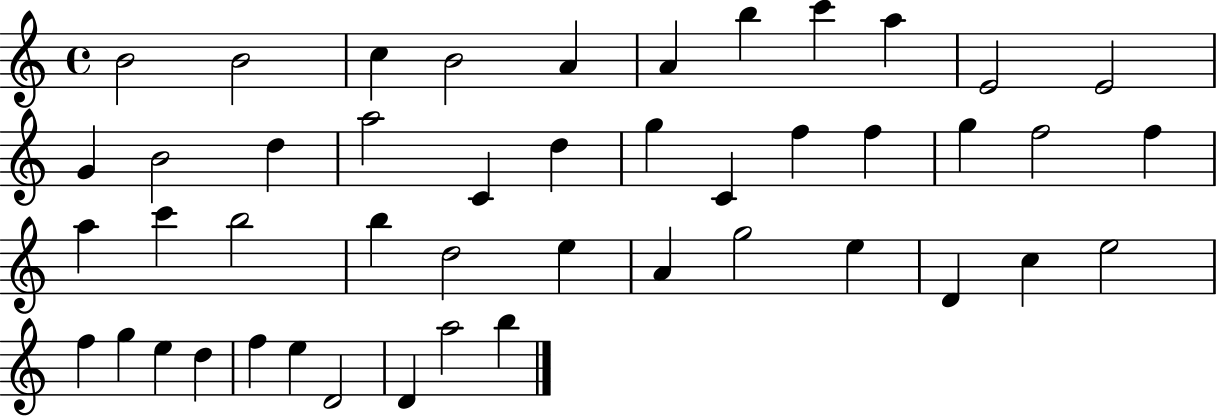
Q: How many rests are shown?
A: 0